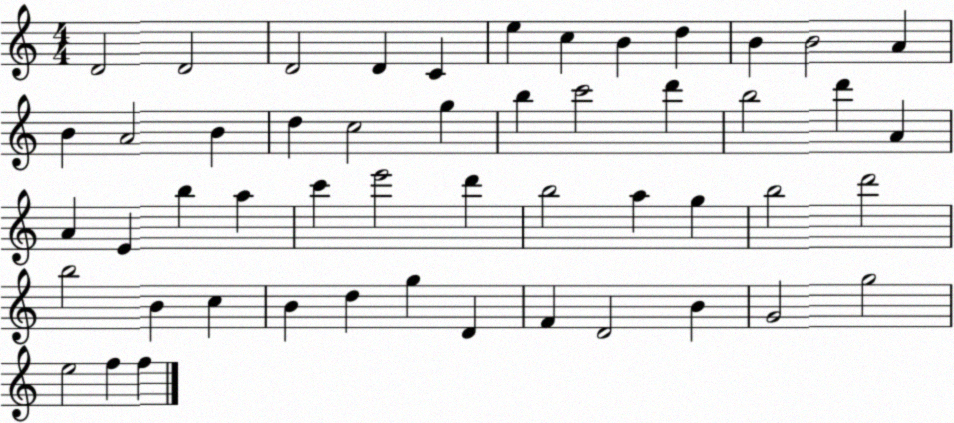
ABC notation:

X:1
T:
M:4/4
L:1/8
K:C
D4 D4 | D4 D2 C2 | e2 c2 B2 d2 | B2 B4 A2 |
B2 A4 B2 | d2 c4 g2 | b2 c'4 d'2 | b4 d'2 A2 |
A2 E2 b2 a2 | c'2 e'4 d'2 | b4 a2 g2 | b4 d'4 |
b4 B2 c2 | B2 d2 g2 D2 | F2 D4 B2 | G4 g4 |
e4 f2 f2 |]